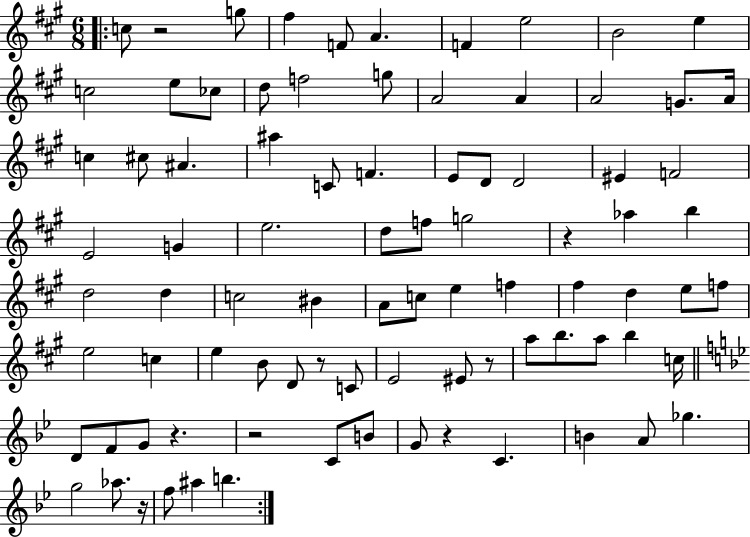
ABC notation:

X:1
T:
M:6/8
L:1/8
K:A
|: =c z4 =g | f2 =F A3 | =F2 e4 | B4 e2 |
=c4 e _c | d =f4 =g | A4 A2 | A4 =G3/2 A/2 |
=c2 ^c ^A3 | ^a2 =C =F3 | E D D4 | ^E2 =F4 |
E4 =G2 | e6 | d =f =g4 | z2 _a2 b2 |
d4 d2 | =c4 ^B2 | A =c e2 =f2 | f2 d2 e =f |
e4 =c2 | e2 B D z =C | E4 ^E z | a b3/2 a b2 =c/2 ||
K:Bb
D F G z3 | z4 C =B | G z2 C3 | =B2 A _g3 |
g4 _a3/2 z/2 | f ^a2 =b3 :|